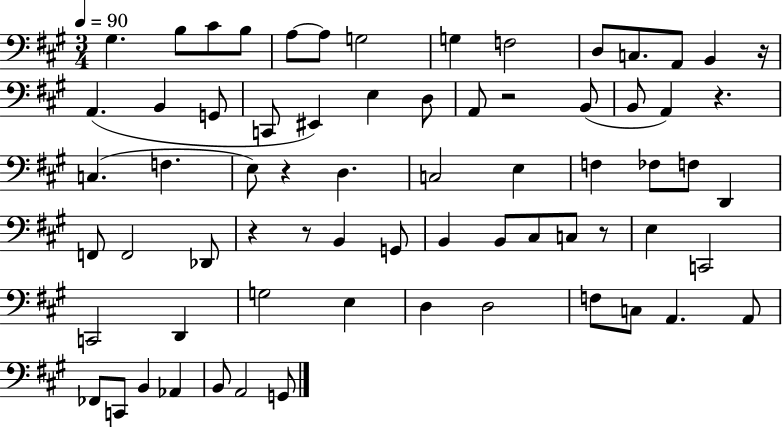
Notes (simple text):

G#3/q. B3/e C#4/e B3/e A3/e A3/e G3/h G3/q F3/h D3/e C3/e. A2/e B2/q R/s A2/q. B2/q G2/e C2/e E#2/q E3/q D3/e A2/e R/h B2/e B2/e A2/q R/q. C3/q. F3/q. E3/e R/q D3/q. C3/h E3/q F3/q Fb3/e F3/e D2/q F2/e F2/h Db2/e R/q R/e B2/q G2/e B2/q B2/e C#3/e C3/e R/e E3/q C2/h C2/h D2/q G3/h E3/q D3/q D3/h F3/e C3/e A2/q. A2/e Fb2/e C2/e B2/q Ab2/q B2/e A2/h G2/e